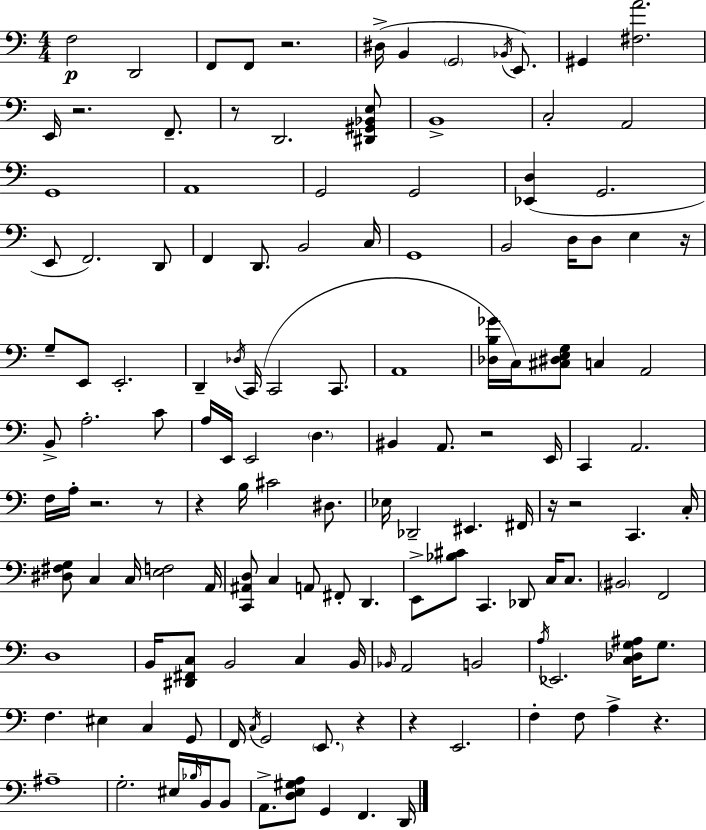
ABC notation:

X:1
T:
M:4/4
L:1/8
K:C clef=bass
!p!F,4 D,,4 | F,, F,, z6 | (!accent!^D,/2 B,,2 G,,4 {/_B,,/2} E,,3/2) | ^G,,2 [^F,A]6 |
E,,/2 z6 !tenuto!F,,3/2 | z D,,6 [^D,,^G,,_B,,E,] | !accent!B,,8 | .C,4 A,,4 |
G,,8 | A,,8 | G,,4 G,,4 | ([_E,,D,]2 G,,6 |
E,, F,,6) D,, | F,,2 D,,3/2 B,,4 C,/2 | G,,8 | B,,4 D,/2 D, E,2 z/2 |
!tenuto!G, E,, .E,,6 | !tenuto!D,,2 {/_D,/2} (C,,/2 C,,4 C,,3/2 | A,,8 | [_D,B,_G]/2 C,/2) [^C,^D,E,=G,] =C,2 A,,4 |
!accent!B,, .A,6 C | A,/2 E,,/2 E,,4 D,3 | ^B,,2 A,,3/2 z4 E,,/2 | C,,2 A,,6 |
F,/2 .A,/2 z6 z | z2 B,/2 ^C4 ^D,3/2 | _E,/2 !tenuto!_D,,4 ^E,,3 ^F,,/2 | z/2 z4 C,,3 .C,/2 |
[^D,^F,G,] C,2 C,/2 [E,=F,]4 A,,/2 | [C,,^A,,D,] C,2 =A,, .^F,, D,,3 | !accent!E,, [_B,^C] =C,,3 _D,, =C,/2 =C,3/2 | ^B,,4 F,,4 |
D,8 | B,,/2 [^D,,^F,,C,] B,,4 C,2 B,,/2 | {_B,,/2} A,,4 =B,,4 | {/A,/2} _E,,6 [C,_D,G,^A,]/2 G,3/2 |
F,3 ^E,2 C,2 G,, | F,,/2 {/C,/2} G,,4 E,,3/2 z2 | z2 E,,6 | .F,2 F, !accent!A,2 z3 |
!tenuto!^A,8 | .G,6 ^E,/2 {_B,/2} =B,,/2 =B,, | !accent!A,,3/2 [D,E,^G,A,] =G,,2 F,,3 D,,/2 |]